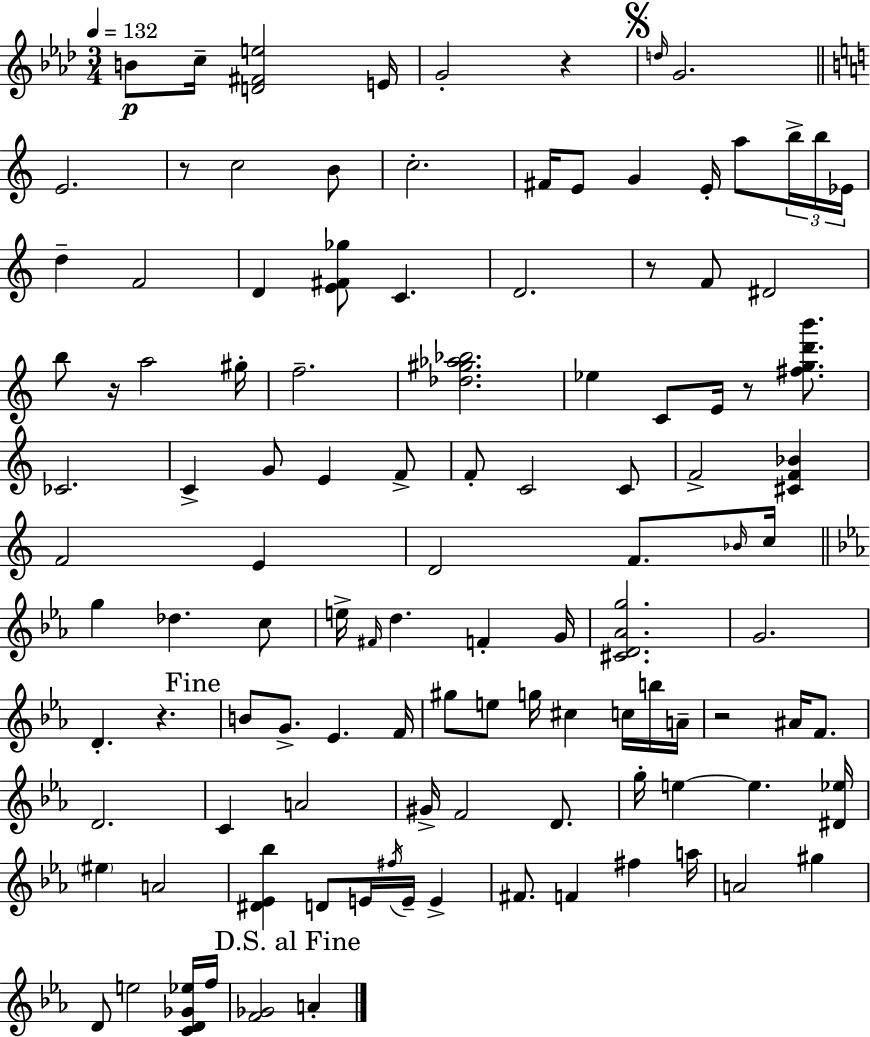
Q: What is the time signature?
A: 3/4